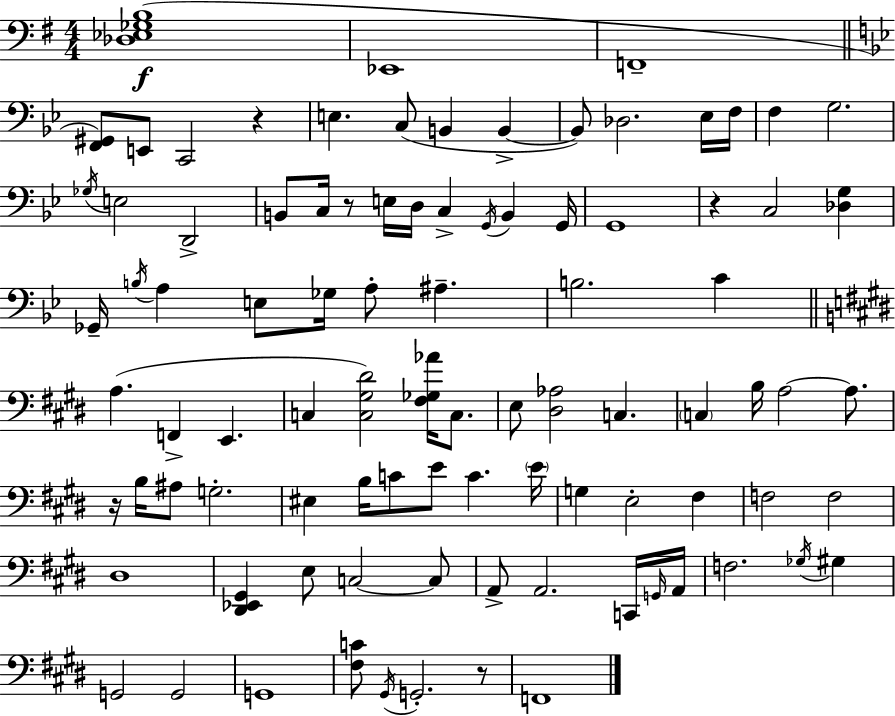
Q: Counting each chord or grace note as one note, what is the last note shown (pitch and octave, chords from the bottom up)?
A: F2